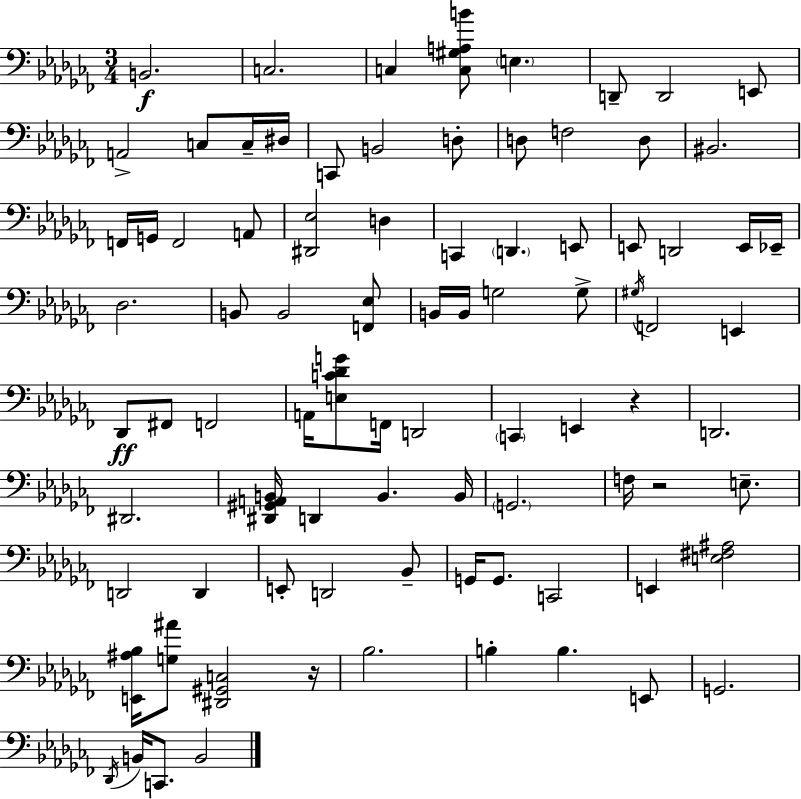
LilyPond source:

{
  \clef bass
  \numericTimeSignature
  \time 3/4
  \key aes \minor
  b,2.\f | c2. | c4 <c gis a b'>8 \parenthesize e4. | d,8-- d,2 e,8 | \break a,2-> c8 c16-- dis16 | c,8 b,2 d8-. | d8 f2 d8 | bis,2. | \break f,16 g,16 f,2 a,8 | <dis, ees>2 d4 | c,4 \parenthesize d,4. e,8 | e,8 d,2 e,16 ees,16-- | \break des2. | b,8 b,2 <f, ees>8 | b,16 b,16 g2 g8-> | \acciaccatura { gis16 } f,2 e,4 | \break des,8\ff fis,8 f,2 | a,16 <e c' des' g'>8 f,16 d,2 | \parenthesize c,4 e,4 r4 | d,2. | \break dis,2. | <dis, gis, a, b,>16 d,4 b,4. b,16 | \parenthesize g,2. | f16 r2 e8.-- | \break d,2 d,4 | e,8-. d,2 bes,8-- | g,16 g,8. c,2 | e,4 <e fis ais>2 | \break <e, ais bes>16 <g ais'>8 <dis, gis, c>2 r16 | bes2. | b4-. b4. e,8 | g,2. | \break \acciaccatura { des,16 } b,16 c,8. b,2 | \bar "|."
}